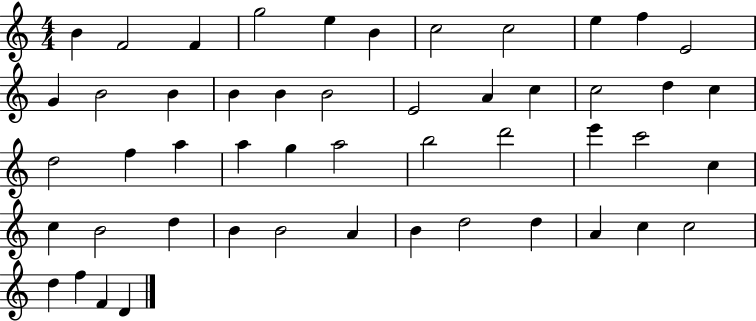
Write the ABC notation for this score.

X:1
T:
M:4/4
L:1/8
K:C
B2 F4 F2 | g4 e2 B2 | c4 c4 | e2 f2 E4 |
G2 B4 B2 | B2 B2 B4 | E4 A2 c2 | c4 d2 c2 |
d4 f2 a2 | a2 g2 a4 | b4 d'4 | e'2 c'4 c2 |
c2 B4 d2 | B2 B4 A2 | B2 d4 d2 | A2 c2 c4 |
d2 f2 F2 D2 |]